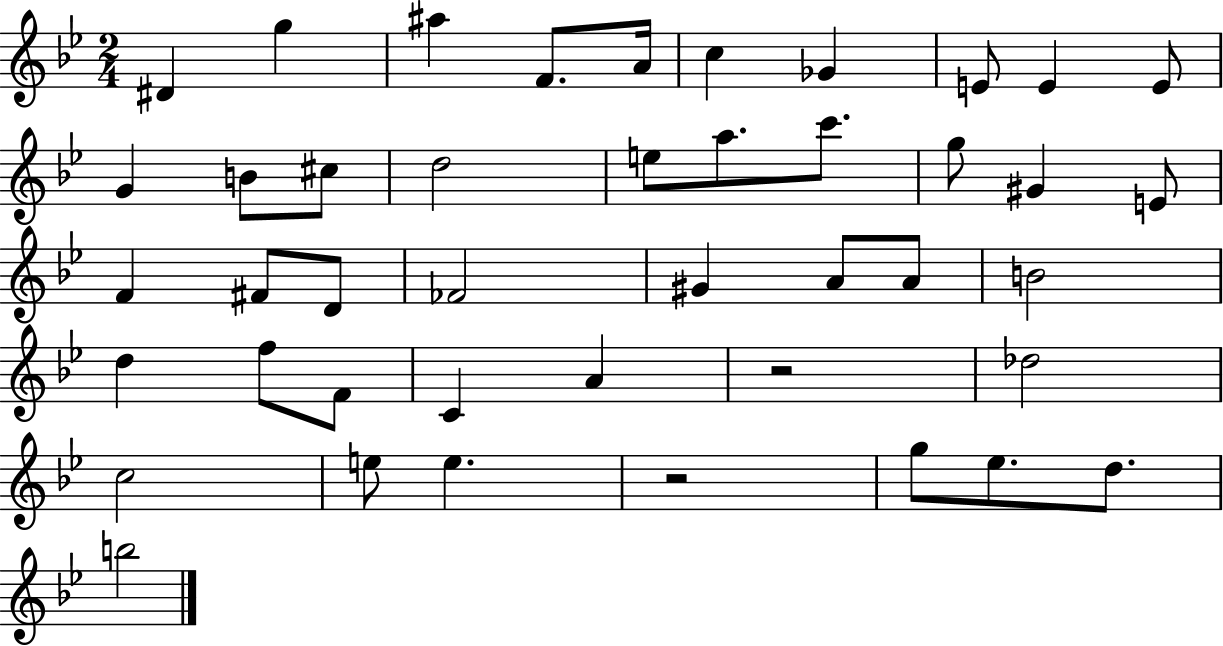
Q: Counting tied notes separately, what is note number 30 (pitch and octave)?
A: F5